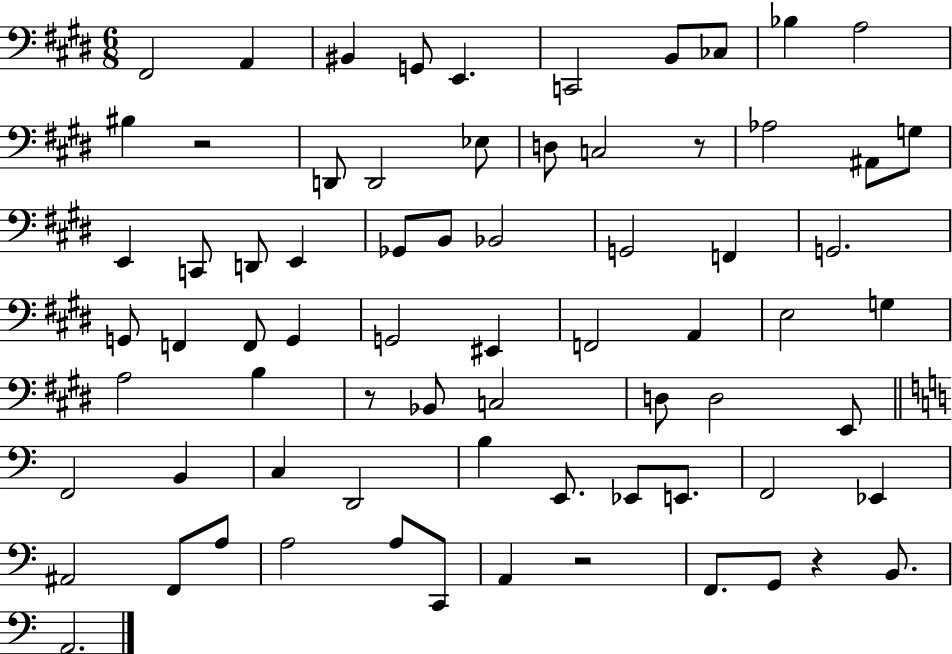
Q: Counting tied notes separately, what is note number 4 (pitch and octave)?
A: G2